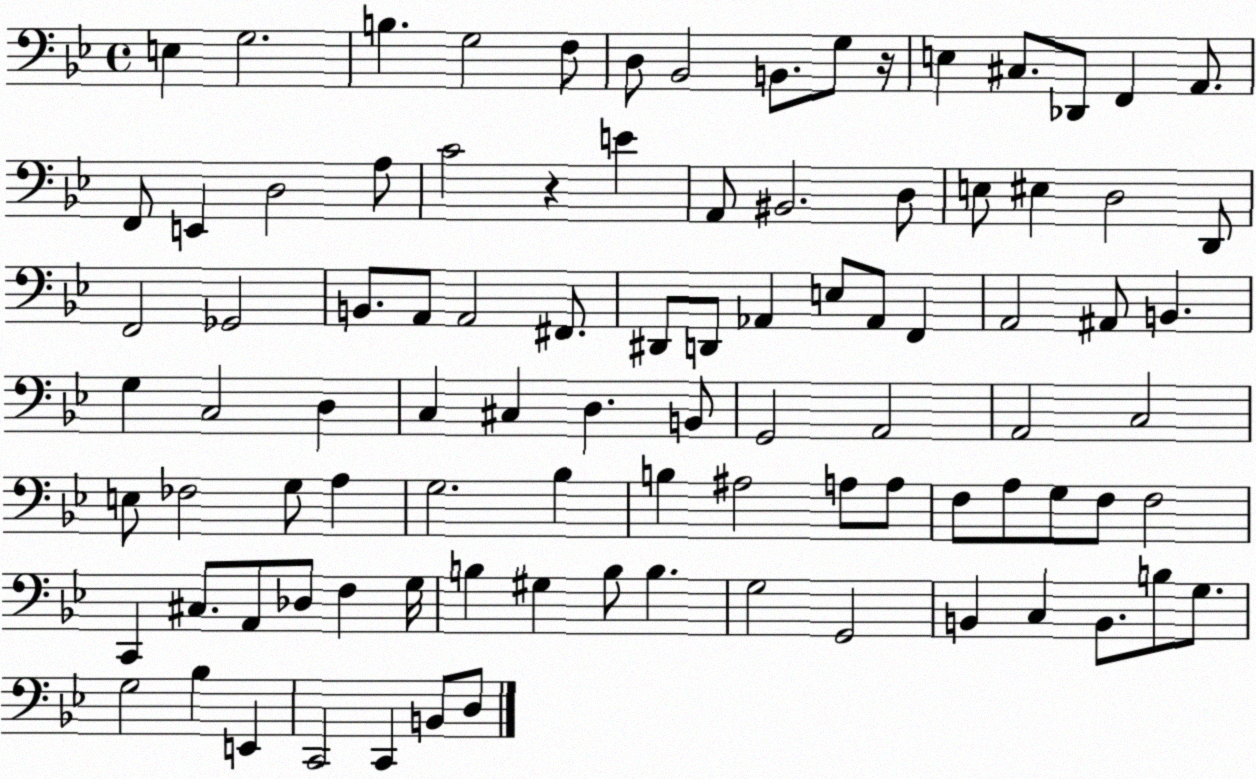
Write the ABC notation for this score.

X:1
T:
M:C
L:1/8
K:Bb clef=bass
=E,2 G,6 | =B,3 G,4 F, | D, B,,4 =B,,3/2 G, z/2 | =E,2 ^C,3/2 _D,, F,,2 A,,3/2 |
F,, =E,,2 D,4 A, | C4 z2 =E2 | A,, ^B,,6 D, | =E, ^E,2 D,4 D,, |
F,,4 _G,,4 | =B,,3/2 A,, A,,4 ^F,,3/2 | ^D,, =D,, _A,,2 =E, _A,, F,,2 | A,,4 ^A,, =B,,3 |
G,2 C,4 D,2 | C,2 ^C,2 D,3 =B,, | G,,4 A,,4 | A,,4 C,4 |
=E, _F,4 G, A,2 | G,6 B,2 | =B,2 ^A,4 =A, =A, | F, A, G, F, F,4 |
C,,2 ^C,3/2 A,, _D, F,2 G,/2 | =B,2 ^G,2 =B, =B,3 | G,4 G,,4 | =B,,2 C,2 =B,,3/2 =B, G,3/2 |
G,4 B,2 =E,,2 | C,,4 C,,2 =B,, D, |]